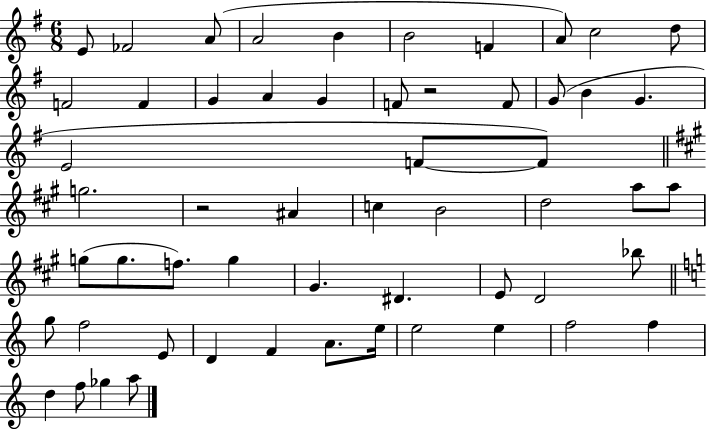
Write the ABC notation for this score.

X:1
T:
M:6/8
L:1/8
K:G
E _F4 (A | A4 B2 | B4 =F2 | A) c4 d |
=F4 =F2 | G2 A2 G2 | =F z4 =F | (G B2 G3 |
E4 =F- =F) ||
K:A
=g6 | z4 ^A2 | =c2 B4 | d4 a a |
(=g =g3/2 =f3/2) =g2 | G3 ^D3 | E D4 _b ||
K:C
g f4 E | D2 F2 A3/2 e/2 | e4 e2 | f4 f2 |
d2 f _g2 a |]